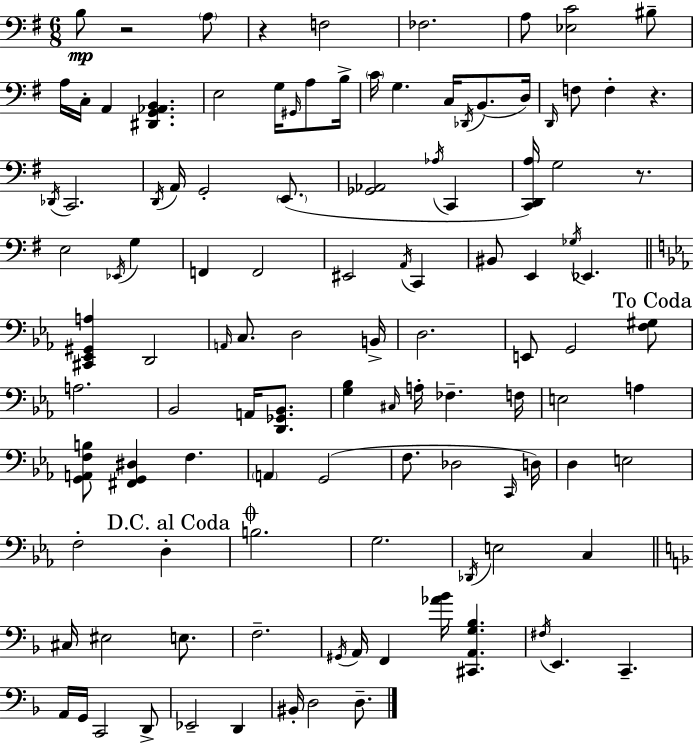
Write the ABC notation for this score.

X:1
T:
M:6/8
L:1/8
K:Em clef=bass
!mp!B, z4 A, | z2 =F,4 | _F,6 | A, [_E,C]4 !tenuto!^B, |
A,/2 .C,/2 A,,2 [^D,,G,,_A,,B,,]3 | E,4 G,/2 {^G,,/2} A, !accent!B,/2 | C/2 G,3 C,/2 {/_D,,/2} (B,,3/2 =D,/2) | {D,,/2} =F, .=F,2 z3 |
{/_D,,/2} C,,6 | {/D,,/2} A,,/2 .G,,4 (E,,3/2 | [_G,,_A,,]4 {/_A,/2} C,,2 | [C,,D,,A,]/2) G,4 z3/2 |
E,4 {/_E,,/2} G,2 | =F,,2 =F,,4 | ^E,,4 {/A,,/2} C,,2 | ^B,, E,,2 {/_G,/2} _E,,3 ||
K:Eb clef=bass
[^C,,E,,^G,,=A,]2 D,,4 | {=A,,/2} C,3/2 D,4 !accent!=B,,/2 | D,6 | =E,, G,,4 [F,^G,] "^To Coda"|
=A,6 | B,,4 =A,,/2 [D,,_G,,B,,]3/2 | [G,B,]2 {^C,/2} .=A,/2 !tenuto!_F,3 =F,/2 | =E,4 =A,2 |
[G,,=A,,F,=B,] [^F,,G,,^D,]2 =F,3 | =A,,2 (G,,4 | F,3/2 _D,4 {C,,/2} =D,/2) | D,2 =E,4 |
.F,4 .D,2 "^D.C. al Coda"| !coda!=B,6 | G,6 | {/_D,,/2} =E,4 C,2 ||
K:Dm clef=bass
^C,/2 ^E,4 =E,3/2 | !tenuto!F,6 | {/^G,,/2} A,,/2 F,,2 [_AB]/2 [^C,,=A,,=G,B,]3 | {/^F,/2} E,,3 !tenuto!C,,3 |
A,,/2 G,,/2 C,,4 !accent!D,, | !tenuto!_E,,4 D,,2 | .^B,,/2 D,4 !tenuto!D,3/2 |]